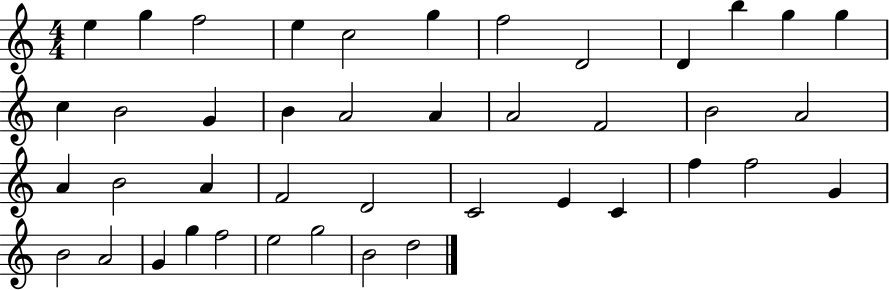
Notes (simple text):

E5/q G5/q F5/h E5/q C5/h G5/q F5/h D4/h D4/q B5/q G5/q G5/q C5/q B4/h G4/q B4/q A4/h A4/q A4/h F4/h B4/h A4/h A4/q B4/h A4/q F4/h D4/h C4/h E4/q C4/q F5/q F5/h G4/q B4/h A4/h G4/q G5/q F5/h E5/h G5/h B4/h D5/h